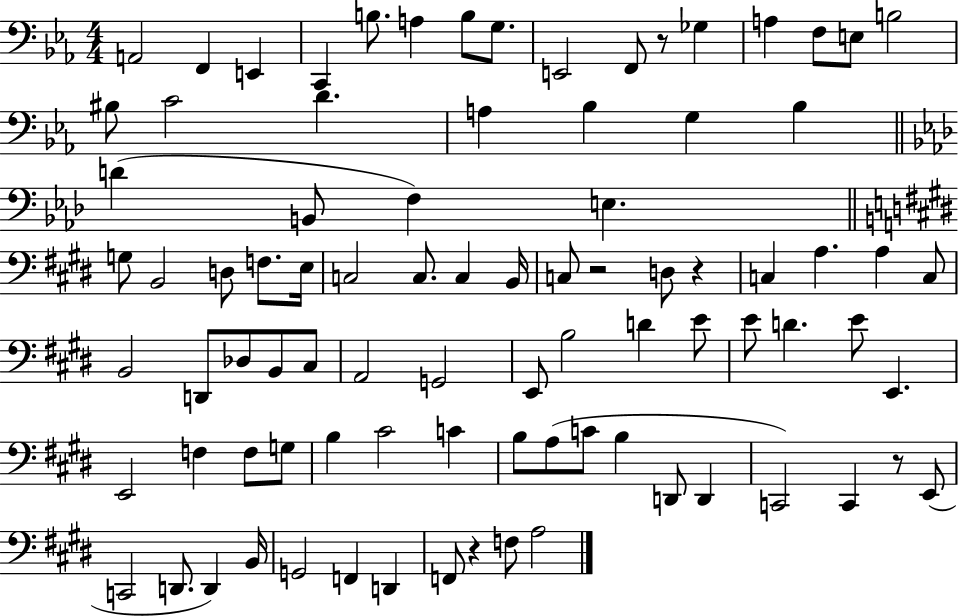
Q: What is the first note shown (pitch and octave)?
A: A2